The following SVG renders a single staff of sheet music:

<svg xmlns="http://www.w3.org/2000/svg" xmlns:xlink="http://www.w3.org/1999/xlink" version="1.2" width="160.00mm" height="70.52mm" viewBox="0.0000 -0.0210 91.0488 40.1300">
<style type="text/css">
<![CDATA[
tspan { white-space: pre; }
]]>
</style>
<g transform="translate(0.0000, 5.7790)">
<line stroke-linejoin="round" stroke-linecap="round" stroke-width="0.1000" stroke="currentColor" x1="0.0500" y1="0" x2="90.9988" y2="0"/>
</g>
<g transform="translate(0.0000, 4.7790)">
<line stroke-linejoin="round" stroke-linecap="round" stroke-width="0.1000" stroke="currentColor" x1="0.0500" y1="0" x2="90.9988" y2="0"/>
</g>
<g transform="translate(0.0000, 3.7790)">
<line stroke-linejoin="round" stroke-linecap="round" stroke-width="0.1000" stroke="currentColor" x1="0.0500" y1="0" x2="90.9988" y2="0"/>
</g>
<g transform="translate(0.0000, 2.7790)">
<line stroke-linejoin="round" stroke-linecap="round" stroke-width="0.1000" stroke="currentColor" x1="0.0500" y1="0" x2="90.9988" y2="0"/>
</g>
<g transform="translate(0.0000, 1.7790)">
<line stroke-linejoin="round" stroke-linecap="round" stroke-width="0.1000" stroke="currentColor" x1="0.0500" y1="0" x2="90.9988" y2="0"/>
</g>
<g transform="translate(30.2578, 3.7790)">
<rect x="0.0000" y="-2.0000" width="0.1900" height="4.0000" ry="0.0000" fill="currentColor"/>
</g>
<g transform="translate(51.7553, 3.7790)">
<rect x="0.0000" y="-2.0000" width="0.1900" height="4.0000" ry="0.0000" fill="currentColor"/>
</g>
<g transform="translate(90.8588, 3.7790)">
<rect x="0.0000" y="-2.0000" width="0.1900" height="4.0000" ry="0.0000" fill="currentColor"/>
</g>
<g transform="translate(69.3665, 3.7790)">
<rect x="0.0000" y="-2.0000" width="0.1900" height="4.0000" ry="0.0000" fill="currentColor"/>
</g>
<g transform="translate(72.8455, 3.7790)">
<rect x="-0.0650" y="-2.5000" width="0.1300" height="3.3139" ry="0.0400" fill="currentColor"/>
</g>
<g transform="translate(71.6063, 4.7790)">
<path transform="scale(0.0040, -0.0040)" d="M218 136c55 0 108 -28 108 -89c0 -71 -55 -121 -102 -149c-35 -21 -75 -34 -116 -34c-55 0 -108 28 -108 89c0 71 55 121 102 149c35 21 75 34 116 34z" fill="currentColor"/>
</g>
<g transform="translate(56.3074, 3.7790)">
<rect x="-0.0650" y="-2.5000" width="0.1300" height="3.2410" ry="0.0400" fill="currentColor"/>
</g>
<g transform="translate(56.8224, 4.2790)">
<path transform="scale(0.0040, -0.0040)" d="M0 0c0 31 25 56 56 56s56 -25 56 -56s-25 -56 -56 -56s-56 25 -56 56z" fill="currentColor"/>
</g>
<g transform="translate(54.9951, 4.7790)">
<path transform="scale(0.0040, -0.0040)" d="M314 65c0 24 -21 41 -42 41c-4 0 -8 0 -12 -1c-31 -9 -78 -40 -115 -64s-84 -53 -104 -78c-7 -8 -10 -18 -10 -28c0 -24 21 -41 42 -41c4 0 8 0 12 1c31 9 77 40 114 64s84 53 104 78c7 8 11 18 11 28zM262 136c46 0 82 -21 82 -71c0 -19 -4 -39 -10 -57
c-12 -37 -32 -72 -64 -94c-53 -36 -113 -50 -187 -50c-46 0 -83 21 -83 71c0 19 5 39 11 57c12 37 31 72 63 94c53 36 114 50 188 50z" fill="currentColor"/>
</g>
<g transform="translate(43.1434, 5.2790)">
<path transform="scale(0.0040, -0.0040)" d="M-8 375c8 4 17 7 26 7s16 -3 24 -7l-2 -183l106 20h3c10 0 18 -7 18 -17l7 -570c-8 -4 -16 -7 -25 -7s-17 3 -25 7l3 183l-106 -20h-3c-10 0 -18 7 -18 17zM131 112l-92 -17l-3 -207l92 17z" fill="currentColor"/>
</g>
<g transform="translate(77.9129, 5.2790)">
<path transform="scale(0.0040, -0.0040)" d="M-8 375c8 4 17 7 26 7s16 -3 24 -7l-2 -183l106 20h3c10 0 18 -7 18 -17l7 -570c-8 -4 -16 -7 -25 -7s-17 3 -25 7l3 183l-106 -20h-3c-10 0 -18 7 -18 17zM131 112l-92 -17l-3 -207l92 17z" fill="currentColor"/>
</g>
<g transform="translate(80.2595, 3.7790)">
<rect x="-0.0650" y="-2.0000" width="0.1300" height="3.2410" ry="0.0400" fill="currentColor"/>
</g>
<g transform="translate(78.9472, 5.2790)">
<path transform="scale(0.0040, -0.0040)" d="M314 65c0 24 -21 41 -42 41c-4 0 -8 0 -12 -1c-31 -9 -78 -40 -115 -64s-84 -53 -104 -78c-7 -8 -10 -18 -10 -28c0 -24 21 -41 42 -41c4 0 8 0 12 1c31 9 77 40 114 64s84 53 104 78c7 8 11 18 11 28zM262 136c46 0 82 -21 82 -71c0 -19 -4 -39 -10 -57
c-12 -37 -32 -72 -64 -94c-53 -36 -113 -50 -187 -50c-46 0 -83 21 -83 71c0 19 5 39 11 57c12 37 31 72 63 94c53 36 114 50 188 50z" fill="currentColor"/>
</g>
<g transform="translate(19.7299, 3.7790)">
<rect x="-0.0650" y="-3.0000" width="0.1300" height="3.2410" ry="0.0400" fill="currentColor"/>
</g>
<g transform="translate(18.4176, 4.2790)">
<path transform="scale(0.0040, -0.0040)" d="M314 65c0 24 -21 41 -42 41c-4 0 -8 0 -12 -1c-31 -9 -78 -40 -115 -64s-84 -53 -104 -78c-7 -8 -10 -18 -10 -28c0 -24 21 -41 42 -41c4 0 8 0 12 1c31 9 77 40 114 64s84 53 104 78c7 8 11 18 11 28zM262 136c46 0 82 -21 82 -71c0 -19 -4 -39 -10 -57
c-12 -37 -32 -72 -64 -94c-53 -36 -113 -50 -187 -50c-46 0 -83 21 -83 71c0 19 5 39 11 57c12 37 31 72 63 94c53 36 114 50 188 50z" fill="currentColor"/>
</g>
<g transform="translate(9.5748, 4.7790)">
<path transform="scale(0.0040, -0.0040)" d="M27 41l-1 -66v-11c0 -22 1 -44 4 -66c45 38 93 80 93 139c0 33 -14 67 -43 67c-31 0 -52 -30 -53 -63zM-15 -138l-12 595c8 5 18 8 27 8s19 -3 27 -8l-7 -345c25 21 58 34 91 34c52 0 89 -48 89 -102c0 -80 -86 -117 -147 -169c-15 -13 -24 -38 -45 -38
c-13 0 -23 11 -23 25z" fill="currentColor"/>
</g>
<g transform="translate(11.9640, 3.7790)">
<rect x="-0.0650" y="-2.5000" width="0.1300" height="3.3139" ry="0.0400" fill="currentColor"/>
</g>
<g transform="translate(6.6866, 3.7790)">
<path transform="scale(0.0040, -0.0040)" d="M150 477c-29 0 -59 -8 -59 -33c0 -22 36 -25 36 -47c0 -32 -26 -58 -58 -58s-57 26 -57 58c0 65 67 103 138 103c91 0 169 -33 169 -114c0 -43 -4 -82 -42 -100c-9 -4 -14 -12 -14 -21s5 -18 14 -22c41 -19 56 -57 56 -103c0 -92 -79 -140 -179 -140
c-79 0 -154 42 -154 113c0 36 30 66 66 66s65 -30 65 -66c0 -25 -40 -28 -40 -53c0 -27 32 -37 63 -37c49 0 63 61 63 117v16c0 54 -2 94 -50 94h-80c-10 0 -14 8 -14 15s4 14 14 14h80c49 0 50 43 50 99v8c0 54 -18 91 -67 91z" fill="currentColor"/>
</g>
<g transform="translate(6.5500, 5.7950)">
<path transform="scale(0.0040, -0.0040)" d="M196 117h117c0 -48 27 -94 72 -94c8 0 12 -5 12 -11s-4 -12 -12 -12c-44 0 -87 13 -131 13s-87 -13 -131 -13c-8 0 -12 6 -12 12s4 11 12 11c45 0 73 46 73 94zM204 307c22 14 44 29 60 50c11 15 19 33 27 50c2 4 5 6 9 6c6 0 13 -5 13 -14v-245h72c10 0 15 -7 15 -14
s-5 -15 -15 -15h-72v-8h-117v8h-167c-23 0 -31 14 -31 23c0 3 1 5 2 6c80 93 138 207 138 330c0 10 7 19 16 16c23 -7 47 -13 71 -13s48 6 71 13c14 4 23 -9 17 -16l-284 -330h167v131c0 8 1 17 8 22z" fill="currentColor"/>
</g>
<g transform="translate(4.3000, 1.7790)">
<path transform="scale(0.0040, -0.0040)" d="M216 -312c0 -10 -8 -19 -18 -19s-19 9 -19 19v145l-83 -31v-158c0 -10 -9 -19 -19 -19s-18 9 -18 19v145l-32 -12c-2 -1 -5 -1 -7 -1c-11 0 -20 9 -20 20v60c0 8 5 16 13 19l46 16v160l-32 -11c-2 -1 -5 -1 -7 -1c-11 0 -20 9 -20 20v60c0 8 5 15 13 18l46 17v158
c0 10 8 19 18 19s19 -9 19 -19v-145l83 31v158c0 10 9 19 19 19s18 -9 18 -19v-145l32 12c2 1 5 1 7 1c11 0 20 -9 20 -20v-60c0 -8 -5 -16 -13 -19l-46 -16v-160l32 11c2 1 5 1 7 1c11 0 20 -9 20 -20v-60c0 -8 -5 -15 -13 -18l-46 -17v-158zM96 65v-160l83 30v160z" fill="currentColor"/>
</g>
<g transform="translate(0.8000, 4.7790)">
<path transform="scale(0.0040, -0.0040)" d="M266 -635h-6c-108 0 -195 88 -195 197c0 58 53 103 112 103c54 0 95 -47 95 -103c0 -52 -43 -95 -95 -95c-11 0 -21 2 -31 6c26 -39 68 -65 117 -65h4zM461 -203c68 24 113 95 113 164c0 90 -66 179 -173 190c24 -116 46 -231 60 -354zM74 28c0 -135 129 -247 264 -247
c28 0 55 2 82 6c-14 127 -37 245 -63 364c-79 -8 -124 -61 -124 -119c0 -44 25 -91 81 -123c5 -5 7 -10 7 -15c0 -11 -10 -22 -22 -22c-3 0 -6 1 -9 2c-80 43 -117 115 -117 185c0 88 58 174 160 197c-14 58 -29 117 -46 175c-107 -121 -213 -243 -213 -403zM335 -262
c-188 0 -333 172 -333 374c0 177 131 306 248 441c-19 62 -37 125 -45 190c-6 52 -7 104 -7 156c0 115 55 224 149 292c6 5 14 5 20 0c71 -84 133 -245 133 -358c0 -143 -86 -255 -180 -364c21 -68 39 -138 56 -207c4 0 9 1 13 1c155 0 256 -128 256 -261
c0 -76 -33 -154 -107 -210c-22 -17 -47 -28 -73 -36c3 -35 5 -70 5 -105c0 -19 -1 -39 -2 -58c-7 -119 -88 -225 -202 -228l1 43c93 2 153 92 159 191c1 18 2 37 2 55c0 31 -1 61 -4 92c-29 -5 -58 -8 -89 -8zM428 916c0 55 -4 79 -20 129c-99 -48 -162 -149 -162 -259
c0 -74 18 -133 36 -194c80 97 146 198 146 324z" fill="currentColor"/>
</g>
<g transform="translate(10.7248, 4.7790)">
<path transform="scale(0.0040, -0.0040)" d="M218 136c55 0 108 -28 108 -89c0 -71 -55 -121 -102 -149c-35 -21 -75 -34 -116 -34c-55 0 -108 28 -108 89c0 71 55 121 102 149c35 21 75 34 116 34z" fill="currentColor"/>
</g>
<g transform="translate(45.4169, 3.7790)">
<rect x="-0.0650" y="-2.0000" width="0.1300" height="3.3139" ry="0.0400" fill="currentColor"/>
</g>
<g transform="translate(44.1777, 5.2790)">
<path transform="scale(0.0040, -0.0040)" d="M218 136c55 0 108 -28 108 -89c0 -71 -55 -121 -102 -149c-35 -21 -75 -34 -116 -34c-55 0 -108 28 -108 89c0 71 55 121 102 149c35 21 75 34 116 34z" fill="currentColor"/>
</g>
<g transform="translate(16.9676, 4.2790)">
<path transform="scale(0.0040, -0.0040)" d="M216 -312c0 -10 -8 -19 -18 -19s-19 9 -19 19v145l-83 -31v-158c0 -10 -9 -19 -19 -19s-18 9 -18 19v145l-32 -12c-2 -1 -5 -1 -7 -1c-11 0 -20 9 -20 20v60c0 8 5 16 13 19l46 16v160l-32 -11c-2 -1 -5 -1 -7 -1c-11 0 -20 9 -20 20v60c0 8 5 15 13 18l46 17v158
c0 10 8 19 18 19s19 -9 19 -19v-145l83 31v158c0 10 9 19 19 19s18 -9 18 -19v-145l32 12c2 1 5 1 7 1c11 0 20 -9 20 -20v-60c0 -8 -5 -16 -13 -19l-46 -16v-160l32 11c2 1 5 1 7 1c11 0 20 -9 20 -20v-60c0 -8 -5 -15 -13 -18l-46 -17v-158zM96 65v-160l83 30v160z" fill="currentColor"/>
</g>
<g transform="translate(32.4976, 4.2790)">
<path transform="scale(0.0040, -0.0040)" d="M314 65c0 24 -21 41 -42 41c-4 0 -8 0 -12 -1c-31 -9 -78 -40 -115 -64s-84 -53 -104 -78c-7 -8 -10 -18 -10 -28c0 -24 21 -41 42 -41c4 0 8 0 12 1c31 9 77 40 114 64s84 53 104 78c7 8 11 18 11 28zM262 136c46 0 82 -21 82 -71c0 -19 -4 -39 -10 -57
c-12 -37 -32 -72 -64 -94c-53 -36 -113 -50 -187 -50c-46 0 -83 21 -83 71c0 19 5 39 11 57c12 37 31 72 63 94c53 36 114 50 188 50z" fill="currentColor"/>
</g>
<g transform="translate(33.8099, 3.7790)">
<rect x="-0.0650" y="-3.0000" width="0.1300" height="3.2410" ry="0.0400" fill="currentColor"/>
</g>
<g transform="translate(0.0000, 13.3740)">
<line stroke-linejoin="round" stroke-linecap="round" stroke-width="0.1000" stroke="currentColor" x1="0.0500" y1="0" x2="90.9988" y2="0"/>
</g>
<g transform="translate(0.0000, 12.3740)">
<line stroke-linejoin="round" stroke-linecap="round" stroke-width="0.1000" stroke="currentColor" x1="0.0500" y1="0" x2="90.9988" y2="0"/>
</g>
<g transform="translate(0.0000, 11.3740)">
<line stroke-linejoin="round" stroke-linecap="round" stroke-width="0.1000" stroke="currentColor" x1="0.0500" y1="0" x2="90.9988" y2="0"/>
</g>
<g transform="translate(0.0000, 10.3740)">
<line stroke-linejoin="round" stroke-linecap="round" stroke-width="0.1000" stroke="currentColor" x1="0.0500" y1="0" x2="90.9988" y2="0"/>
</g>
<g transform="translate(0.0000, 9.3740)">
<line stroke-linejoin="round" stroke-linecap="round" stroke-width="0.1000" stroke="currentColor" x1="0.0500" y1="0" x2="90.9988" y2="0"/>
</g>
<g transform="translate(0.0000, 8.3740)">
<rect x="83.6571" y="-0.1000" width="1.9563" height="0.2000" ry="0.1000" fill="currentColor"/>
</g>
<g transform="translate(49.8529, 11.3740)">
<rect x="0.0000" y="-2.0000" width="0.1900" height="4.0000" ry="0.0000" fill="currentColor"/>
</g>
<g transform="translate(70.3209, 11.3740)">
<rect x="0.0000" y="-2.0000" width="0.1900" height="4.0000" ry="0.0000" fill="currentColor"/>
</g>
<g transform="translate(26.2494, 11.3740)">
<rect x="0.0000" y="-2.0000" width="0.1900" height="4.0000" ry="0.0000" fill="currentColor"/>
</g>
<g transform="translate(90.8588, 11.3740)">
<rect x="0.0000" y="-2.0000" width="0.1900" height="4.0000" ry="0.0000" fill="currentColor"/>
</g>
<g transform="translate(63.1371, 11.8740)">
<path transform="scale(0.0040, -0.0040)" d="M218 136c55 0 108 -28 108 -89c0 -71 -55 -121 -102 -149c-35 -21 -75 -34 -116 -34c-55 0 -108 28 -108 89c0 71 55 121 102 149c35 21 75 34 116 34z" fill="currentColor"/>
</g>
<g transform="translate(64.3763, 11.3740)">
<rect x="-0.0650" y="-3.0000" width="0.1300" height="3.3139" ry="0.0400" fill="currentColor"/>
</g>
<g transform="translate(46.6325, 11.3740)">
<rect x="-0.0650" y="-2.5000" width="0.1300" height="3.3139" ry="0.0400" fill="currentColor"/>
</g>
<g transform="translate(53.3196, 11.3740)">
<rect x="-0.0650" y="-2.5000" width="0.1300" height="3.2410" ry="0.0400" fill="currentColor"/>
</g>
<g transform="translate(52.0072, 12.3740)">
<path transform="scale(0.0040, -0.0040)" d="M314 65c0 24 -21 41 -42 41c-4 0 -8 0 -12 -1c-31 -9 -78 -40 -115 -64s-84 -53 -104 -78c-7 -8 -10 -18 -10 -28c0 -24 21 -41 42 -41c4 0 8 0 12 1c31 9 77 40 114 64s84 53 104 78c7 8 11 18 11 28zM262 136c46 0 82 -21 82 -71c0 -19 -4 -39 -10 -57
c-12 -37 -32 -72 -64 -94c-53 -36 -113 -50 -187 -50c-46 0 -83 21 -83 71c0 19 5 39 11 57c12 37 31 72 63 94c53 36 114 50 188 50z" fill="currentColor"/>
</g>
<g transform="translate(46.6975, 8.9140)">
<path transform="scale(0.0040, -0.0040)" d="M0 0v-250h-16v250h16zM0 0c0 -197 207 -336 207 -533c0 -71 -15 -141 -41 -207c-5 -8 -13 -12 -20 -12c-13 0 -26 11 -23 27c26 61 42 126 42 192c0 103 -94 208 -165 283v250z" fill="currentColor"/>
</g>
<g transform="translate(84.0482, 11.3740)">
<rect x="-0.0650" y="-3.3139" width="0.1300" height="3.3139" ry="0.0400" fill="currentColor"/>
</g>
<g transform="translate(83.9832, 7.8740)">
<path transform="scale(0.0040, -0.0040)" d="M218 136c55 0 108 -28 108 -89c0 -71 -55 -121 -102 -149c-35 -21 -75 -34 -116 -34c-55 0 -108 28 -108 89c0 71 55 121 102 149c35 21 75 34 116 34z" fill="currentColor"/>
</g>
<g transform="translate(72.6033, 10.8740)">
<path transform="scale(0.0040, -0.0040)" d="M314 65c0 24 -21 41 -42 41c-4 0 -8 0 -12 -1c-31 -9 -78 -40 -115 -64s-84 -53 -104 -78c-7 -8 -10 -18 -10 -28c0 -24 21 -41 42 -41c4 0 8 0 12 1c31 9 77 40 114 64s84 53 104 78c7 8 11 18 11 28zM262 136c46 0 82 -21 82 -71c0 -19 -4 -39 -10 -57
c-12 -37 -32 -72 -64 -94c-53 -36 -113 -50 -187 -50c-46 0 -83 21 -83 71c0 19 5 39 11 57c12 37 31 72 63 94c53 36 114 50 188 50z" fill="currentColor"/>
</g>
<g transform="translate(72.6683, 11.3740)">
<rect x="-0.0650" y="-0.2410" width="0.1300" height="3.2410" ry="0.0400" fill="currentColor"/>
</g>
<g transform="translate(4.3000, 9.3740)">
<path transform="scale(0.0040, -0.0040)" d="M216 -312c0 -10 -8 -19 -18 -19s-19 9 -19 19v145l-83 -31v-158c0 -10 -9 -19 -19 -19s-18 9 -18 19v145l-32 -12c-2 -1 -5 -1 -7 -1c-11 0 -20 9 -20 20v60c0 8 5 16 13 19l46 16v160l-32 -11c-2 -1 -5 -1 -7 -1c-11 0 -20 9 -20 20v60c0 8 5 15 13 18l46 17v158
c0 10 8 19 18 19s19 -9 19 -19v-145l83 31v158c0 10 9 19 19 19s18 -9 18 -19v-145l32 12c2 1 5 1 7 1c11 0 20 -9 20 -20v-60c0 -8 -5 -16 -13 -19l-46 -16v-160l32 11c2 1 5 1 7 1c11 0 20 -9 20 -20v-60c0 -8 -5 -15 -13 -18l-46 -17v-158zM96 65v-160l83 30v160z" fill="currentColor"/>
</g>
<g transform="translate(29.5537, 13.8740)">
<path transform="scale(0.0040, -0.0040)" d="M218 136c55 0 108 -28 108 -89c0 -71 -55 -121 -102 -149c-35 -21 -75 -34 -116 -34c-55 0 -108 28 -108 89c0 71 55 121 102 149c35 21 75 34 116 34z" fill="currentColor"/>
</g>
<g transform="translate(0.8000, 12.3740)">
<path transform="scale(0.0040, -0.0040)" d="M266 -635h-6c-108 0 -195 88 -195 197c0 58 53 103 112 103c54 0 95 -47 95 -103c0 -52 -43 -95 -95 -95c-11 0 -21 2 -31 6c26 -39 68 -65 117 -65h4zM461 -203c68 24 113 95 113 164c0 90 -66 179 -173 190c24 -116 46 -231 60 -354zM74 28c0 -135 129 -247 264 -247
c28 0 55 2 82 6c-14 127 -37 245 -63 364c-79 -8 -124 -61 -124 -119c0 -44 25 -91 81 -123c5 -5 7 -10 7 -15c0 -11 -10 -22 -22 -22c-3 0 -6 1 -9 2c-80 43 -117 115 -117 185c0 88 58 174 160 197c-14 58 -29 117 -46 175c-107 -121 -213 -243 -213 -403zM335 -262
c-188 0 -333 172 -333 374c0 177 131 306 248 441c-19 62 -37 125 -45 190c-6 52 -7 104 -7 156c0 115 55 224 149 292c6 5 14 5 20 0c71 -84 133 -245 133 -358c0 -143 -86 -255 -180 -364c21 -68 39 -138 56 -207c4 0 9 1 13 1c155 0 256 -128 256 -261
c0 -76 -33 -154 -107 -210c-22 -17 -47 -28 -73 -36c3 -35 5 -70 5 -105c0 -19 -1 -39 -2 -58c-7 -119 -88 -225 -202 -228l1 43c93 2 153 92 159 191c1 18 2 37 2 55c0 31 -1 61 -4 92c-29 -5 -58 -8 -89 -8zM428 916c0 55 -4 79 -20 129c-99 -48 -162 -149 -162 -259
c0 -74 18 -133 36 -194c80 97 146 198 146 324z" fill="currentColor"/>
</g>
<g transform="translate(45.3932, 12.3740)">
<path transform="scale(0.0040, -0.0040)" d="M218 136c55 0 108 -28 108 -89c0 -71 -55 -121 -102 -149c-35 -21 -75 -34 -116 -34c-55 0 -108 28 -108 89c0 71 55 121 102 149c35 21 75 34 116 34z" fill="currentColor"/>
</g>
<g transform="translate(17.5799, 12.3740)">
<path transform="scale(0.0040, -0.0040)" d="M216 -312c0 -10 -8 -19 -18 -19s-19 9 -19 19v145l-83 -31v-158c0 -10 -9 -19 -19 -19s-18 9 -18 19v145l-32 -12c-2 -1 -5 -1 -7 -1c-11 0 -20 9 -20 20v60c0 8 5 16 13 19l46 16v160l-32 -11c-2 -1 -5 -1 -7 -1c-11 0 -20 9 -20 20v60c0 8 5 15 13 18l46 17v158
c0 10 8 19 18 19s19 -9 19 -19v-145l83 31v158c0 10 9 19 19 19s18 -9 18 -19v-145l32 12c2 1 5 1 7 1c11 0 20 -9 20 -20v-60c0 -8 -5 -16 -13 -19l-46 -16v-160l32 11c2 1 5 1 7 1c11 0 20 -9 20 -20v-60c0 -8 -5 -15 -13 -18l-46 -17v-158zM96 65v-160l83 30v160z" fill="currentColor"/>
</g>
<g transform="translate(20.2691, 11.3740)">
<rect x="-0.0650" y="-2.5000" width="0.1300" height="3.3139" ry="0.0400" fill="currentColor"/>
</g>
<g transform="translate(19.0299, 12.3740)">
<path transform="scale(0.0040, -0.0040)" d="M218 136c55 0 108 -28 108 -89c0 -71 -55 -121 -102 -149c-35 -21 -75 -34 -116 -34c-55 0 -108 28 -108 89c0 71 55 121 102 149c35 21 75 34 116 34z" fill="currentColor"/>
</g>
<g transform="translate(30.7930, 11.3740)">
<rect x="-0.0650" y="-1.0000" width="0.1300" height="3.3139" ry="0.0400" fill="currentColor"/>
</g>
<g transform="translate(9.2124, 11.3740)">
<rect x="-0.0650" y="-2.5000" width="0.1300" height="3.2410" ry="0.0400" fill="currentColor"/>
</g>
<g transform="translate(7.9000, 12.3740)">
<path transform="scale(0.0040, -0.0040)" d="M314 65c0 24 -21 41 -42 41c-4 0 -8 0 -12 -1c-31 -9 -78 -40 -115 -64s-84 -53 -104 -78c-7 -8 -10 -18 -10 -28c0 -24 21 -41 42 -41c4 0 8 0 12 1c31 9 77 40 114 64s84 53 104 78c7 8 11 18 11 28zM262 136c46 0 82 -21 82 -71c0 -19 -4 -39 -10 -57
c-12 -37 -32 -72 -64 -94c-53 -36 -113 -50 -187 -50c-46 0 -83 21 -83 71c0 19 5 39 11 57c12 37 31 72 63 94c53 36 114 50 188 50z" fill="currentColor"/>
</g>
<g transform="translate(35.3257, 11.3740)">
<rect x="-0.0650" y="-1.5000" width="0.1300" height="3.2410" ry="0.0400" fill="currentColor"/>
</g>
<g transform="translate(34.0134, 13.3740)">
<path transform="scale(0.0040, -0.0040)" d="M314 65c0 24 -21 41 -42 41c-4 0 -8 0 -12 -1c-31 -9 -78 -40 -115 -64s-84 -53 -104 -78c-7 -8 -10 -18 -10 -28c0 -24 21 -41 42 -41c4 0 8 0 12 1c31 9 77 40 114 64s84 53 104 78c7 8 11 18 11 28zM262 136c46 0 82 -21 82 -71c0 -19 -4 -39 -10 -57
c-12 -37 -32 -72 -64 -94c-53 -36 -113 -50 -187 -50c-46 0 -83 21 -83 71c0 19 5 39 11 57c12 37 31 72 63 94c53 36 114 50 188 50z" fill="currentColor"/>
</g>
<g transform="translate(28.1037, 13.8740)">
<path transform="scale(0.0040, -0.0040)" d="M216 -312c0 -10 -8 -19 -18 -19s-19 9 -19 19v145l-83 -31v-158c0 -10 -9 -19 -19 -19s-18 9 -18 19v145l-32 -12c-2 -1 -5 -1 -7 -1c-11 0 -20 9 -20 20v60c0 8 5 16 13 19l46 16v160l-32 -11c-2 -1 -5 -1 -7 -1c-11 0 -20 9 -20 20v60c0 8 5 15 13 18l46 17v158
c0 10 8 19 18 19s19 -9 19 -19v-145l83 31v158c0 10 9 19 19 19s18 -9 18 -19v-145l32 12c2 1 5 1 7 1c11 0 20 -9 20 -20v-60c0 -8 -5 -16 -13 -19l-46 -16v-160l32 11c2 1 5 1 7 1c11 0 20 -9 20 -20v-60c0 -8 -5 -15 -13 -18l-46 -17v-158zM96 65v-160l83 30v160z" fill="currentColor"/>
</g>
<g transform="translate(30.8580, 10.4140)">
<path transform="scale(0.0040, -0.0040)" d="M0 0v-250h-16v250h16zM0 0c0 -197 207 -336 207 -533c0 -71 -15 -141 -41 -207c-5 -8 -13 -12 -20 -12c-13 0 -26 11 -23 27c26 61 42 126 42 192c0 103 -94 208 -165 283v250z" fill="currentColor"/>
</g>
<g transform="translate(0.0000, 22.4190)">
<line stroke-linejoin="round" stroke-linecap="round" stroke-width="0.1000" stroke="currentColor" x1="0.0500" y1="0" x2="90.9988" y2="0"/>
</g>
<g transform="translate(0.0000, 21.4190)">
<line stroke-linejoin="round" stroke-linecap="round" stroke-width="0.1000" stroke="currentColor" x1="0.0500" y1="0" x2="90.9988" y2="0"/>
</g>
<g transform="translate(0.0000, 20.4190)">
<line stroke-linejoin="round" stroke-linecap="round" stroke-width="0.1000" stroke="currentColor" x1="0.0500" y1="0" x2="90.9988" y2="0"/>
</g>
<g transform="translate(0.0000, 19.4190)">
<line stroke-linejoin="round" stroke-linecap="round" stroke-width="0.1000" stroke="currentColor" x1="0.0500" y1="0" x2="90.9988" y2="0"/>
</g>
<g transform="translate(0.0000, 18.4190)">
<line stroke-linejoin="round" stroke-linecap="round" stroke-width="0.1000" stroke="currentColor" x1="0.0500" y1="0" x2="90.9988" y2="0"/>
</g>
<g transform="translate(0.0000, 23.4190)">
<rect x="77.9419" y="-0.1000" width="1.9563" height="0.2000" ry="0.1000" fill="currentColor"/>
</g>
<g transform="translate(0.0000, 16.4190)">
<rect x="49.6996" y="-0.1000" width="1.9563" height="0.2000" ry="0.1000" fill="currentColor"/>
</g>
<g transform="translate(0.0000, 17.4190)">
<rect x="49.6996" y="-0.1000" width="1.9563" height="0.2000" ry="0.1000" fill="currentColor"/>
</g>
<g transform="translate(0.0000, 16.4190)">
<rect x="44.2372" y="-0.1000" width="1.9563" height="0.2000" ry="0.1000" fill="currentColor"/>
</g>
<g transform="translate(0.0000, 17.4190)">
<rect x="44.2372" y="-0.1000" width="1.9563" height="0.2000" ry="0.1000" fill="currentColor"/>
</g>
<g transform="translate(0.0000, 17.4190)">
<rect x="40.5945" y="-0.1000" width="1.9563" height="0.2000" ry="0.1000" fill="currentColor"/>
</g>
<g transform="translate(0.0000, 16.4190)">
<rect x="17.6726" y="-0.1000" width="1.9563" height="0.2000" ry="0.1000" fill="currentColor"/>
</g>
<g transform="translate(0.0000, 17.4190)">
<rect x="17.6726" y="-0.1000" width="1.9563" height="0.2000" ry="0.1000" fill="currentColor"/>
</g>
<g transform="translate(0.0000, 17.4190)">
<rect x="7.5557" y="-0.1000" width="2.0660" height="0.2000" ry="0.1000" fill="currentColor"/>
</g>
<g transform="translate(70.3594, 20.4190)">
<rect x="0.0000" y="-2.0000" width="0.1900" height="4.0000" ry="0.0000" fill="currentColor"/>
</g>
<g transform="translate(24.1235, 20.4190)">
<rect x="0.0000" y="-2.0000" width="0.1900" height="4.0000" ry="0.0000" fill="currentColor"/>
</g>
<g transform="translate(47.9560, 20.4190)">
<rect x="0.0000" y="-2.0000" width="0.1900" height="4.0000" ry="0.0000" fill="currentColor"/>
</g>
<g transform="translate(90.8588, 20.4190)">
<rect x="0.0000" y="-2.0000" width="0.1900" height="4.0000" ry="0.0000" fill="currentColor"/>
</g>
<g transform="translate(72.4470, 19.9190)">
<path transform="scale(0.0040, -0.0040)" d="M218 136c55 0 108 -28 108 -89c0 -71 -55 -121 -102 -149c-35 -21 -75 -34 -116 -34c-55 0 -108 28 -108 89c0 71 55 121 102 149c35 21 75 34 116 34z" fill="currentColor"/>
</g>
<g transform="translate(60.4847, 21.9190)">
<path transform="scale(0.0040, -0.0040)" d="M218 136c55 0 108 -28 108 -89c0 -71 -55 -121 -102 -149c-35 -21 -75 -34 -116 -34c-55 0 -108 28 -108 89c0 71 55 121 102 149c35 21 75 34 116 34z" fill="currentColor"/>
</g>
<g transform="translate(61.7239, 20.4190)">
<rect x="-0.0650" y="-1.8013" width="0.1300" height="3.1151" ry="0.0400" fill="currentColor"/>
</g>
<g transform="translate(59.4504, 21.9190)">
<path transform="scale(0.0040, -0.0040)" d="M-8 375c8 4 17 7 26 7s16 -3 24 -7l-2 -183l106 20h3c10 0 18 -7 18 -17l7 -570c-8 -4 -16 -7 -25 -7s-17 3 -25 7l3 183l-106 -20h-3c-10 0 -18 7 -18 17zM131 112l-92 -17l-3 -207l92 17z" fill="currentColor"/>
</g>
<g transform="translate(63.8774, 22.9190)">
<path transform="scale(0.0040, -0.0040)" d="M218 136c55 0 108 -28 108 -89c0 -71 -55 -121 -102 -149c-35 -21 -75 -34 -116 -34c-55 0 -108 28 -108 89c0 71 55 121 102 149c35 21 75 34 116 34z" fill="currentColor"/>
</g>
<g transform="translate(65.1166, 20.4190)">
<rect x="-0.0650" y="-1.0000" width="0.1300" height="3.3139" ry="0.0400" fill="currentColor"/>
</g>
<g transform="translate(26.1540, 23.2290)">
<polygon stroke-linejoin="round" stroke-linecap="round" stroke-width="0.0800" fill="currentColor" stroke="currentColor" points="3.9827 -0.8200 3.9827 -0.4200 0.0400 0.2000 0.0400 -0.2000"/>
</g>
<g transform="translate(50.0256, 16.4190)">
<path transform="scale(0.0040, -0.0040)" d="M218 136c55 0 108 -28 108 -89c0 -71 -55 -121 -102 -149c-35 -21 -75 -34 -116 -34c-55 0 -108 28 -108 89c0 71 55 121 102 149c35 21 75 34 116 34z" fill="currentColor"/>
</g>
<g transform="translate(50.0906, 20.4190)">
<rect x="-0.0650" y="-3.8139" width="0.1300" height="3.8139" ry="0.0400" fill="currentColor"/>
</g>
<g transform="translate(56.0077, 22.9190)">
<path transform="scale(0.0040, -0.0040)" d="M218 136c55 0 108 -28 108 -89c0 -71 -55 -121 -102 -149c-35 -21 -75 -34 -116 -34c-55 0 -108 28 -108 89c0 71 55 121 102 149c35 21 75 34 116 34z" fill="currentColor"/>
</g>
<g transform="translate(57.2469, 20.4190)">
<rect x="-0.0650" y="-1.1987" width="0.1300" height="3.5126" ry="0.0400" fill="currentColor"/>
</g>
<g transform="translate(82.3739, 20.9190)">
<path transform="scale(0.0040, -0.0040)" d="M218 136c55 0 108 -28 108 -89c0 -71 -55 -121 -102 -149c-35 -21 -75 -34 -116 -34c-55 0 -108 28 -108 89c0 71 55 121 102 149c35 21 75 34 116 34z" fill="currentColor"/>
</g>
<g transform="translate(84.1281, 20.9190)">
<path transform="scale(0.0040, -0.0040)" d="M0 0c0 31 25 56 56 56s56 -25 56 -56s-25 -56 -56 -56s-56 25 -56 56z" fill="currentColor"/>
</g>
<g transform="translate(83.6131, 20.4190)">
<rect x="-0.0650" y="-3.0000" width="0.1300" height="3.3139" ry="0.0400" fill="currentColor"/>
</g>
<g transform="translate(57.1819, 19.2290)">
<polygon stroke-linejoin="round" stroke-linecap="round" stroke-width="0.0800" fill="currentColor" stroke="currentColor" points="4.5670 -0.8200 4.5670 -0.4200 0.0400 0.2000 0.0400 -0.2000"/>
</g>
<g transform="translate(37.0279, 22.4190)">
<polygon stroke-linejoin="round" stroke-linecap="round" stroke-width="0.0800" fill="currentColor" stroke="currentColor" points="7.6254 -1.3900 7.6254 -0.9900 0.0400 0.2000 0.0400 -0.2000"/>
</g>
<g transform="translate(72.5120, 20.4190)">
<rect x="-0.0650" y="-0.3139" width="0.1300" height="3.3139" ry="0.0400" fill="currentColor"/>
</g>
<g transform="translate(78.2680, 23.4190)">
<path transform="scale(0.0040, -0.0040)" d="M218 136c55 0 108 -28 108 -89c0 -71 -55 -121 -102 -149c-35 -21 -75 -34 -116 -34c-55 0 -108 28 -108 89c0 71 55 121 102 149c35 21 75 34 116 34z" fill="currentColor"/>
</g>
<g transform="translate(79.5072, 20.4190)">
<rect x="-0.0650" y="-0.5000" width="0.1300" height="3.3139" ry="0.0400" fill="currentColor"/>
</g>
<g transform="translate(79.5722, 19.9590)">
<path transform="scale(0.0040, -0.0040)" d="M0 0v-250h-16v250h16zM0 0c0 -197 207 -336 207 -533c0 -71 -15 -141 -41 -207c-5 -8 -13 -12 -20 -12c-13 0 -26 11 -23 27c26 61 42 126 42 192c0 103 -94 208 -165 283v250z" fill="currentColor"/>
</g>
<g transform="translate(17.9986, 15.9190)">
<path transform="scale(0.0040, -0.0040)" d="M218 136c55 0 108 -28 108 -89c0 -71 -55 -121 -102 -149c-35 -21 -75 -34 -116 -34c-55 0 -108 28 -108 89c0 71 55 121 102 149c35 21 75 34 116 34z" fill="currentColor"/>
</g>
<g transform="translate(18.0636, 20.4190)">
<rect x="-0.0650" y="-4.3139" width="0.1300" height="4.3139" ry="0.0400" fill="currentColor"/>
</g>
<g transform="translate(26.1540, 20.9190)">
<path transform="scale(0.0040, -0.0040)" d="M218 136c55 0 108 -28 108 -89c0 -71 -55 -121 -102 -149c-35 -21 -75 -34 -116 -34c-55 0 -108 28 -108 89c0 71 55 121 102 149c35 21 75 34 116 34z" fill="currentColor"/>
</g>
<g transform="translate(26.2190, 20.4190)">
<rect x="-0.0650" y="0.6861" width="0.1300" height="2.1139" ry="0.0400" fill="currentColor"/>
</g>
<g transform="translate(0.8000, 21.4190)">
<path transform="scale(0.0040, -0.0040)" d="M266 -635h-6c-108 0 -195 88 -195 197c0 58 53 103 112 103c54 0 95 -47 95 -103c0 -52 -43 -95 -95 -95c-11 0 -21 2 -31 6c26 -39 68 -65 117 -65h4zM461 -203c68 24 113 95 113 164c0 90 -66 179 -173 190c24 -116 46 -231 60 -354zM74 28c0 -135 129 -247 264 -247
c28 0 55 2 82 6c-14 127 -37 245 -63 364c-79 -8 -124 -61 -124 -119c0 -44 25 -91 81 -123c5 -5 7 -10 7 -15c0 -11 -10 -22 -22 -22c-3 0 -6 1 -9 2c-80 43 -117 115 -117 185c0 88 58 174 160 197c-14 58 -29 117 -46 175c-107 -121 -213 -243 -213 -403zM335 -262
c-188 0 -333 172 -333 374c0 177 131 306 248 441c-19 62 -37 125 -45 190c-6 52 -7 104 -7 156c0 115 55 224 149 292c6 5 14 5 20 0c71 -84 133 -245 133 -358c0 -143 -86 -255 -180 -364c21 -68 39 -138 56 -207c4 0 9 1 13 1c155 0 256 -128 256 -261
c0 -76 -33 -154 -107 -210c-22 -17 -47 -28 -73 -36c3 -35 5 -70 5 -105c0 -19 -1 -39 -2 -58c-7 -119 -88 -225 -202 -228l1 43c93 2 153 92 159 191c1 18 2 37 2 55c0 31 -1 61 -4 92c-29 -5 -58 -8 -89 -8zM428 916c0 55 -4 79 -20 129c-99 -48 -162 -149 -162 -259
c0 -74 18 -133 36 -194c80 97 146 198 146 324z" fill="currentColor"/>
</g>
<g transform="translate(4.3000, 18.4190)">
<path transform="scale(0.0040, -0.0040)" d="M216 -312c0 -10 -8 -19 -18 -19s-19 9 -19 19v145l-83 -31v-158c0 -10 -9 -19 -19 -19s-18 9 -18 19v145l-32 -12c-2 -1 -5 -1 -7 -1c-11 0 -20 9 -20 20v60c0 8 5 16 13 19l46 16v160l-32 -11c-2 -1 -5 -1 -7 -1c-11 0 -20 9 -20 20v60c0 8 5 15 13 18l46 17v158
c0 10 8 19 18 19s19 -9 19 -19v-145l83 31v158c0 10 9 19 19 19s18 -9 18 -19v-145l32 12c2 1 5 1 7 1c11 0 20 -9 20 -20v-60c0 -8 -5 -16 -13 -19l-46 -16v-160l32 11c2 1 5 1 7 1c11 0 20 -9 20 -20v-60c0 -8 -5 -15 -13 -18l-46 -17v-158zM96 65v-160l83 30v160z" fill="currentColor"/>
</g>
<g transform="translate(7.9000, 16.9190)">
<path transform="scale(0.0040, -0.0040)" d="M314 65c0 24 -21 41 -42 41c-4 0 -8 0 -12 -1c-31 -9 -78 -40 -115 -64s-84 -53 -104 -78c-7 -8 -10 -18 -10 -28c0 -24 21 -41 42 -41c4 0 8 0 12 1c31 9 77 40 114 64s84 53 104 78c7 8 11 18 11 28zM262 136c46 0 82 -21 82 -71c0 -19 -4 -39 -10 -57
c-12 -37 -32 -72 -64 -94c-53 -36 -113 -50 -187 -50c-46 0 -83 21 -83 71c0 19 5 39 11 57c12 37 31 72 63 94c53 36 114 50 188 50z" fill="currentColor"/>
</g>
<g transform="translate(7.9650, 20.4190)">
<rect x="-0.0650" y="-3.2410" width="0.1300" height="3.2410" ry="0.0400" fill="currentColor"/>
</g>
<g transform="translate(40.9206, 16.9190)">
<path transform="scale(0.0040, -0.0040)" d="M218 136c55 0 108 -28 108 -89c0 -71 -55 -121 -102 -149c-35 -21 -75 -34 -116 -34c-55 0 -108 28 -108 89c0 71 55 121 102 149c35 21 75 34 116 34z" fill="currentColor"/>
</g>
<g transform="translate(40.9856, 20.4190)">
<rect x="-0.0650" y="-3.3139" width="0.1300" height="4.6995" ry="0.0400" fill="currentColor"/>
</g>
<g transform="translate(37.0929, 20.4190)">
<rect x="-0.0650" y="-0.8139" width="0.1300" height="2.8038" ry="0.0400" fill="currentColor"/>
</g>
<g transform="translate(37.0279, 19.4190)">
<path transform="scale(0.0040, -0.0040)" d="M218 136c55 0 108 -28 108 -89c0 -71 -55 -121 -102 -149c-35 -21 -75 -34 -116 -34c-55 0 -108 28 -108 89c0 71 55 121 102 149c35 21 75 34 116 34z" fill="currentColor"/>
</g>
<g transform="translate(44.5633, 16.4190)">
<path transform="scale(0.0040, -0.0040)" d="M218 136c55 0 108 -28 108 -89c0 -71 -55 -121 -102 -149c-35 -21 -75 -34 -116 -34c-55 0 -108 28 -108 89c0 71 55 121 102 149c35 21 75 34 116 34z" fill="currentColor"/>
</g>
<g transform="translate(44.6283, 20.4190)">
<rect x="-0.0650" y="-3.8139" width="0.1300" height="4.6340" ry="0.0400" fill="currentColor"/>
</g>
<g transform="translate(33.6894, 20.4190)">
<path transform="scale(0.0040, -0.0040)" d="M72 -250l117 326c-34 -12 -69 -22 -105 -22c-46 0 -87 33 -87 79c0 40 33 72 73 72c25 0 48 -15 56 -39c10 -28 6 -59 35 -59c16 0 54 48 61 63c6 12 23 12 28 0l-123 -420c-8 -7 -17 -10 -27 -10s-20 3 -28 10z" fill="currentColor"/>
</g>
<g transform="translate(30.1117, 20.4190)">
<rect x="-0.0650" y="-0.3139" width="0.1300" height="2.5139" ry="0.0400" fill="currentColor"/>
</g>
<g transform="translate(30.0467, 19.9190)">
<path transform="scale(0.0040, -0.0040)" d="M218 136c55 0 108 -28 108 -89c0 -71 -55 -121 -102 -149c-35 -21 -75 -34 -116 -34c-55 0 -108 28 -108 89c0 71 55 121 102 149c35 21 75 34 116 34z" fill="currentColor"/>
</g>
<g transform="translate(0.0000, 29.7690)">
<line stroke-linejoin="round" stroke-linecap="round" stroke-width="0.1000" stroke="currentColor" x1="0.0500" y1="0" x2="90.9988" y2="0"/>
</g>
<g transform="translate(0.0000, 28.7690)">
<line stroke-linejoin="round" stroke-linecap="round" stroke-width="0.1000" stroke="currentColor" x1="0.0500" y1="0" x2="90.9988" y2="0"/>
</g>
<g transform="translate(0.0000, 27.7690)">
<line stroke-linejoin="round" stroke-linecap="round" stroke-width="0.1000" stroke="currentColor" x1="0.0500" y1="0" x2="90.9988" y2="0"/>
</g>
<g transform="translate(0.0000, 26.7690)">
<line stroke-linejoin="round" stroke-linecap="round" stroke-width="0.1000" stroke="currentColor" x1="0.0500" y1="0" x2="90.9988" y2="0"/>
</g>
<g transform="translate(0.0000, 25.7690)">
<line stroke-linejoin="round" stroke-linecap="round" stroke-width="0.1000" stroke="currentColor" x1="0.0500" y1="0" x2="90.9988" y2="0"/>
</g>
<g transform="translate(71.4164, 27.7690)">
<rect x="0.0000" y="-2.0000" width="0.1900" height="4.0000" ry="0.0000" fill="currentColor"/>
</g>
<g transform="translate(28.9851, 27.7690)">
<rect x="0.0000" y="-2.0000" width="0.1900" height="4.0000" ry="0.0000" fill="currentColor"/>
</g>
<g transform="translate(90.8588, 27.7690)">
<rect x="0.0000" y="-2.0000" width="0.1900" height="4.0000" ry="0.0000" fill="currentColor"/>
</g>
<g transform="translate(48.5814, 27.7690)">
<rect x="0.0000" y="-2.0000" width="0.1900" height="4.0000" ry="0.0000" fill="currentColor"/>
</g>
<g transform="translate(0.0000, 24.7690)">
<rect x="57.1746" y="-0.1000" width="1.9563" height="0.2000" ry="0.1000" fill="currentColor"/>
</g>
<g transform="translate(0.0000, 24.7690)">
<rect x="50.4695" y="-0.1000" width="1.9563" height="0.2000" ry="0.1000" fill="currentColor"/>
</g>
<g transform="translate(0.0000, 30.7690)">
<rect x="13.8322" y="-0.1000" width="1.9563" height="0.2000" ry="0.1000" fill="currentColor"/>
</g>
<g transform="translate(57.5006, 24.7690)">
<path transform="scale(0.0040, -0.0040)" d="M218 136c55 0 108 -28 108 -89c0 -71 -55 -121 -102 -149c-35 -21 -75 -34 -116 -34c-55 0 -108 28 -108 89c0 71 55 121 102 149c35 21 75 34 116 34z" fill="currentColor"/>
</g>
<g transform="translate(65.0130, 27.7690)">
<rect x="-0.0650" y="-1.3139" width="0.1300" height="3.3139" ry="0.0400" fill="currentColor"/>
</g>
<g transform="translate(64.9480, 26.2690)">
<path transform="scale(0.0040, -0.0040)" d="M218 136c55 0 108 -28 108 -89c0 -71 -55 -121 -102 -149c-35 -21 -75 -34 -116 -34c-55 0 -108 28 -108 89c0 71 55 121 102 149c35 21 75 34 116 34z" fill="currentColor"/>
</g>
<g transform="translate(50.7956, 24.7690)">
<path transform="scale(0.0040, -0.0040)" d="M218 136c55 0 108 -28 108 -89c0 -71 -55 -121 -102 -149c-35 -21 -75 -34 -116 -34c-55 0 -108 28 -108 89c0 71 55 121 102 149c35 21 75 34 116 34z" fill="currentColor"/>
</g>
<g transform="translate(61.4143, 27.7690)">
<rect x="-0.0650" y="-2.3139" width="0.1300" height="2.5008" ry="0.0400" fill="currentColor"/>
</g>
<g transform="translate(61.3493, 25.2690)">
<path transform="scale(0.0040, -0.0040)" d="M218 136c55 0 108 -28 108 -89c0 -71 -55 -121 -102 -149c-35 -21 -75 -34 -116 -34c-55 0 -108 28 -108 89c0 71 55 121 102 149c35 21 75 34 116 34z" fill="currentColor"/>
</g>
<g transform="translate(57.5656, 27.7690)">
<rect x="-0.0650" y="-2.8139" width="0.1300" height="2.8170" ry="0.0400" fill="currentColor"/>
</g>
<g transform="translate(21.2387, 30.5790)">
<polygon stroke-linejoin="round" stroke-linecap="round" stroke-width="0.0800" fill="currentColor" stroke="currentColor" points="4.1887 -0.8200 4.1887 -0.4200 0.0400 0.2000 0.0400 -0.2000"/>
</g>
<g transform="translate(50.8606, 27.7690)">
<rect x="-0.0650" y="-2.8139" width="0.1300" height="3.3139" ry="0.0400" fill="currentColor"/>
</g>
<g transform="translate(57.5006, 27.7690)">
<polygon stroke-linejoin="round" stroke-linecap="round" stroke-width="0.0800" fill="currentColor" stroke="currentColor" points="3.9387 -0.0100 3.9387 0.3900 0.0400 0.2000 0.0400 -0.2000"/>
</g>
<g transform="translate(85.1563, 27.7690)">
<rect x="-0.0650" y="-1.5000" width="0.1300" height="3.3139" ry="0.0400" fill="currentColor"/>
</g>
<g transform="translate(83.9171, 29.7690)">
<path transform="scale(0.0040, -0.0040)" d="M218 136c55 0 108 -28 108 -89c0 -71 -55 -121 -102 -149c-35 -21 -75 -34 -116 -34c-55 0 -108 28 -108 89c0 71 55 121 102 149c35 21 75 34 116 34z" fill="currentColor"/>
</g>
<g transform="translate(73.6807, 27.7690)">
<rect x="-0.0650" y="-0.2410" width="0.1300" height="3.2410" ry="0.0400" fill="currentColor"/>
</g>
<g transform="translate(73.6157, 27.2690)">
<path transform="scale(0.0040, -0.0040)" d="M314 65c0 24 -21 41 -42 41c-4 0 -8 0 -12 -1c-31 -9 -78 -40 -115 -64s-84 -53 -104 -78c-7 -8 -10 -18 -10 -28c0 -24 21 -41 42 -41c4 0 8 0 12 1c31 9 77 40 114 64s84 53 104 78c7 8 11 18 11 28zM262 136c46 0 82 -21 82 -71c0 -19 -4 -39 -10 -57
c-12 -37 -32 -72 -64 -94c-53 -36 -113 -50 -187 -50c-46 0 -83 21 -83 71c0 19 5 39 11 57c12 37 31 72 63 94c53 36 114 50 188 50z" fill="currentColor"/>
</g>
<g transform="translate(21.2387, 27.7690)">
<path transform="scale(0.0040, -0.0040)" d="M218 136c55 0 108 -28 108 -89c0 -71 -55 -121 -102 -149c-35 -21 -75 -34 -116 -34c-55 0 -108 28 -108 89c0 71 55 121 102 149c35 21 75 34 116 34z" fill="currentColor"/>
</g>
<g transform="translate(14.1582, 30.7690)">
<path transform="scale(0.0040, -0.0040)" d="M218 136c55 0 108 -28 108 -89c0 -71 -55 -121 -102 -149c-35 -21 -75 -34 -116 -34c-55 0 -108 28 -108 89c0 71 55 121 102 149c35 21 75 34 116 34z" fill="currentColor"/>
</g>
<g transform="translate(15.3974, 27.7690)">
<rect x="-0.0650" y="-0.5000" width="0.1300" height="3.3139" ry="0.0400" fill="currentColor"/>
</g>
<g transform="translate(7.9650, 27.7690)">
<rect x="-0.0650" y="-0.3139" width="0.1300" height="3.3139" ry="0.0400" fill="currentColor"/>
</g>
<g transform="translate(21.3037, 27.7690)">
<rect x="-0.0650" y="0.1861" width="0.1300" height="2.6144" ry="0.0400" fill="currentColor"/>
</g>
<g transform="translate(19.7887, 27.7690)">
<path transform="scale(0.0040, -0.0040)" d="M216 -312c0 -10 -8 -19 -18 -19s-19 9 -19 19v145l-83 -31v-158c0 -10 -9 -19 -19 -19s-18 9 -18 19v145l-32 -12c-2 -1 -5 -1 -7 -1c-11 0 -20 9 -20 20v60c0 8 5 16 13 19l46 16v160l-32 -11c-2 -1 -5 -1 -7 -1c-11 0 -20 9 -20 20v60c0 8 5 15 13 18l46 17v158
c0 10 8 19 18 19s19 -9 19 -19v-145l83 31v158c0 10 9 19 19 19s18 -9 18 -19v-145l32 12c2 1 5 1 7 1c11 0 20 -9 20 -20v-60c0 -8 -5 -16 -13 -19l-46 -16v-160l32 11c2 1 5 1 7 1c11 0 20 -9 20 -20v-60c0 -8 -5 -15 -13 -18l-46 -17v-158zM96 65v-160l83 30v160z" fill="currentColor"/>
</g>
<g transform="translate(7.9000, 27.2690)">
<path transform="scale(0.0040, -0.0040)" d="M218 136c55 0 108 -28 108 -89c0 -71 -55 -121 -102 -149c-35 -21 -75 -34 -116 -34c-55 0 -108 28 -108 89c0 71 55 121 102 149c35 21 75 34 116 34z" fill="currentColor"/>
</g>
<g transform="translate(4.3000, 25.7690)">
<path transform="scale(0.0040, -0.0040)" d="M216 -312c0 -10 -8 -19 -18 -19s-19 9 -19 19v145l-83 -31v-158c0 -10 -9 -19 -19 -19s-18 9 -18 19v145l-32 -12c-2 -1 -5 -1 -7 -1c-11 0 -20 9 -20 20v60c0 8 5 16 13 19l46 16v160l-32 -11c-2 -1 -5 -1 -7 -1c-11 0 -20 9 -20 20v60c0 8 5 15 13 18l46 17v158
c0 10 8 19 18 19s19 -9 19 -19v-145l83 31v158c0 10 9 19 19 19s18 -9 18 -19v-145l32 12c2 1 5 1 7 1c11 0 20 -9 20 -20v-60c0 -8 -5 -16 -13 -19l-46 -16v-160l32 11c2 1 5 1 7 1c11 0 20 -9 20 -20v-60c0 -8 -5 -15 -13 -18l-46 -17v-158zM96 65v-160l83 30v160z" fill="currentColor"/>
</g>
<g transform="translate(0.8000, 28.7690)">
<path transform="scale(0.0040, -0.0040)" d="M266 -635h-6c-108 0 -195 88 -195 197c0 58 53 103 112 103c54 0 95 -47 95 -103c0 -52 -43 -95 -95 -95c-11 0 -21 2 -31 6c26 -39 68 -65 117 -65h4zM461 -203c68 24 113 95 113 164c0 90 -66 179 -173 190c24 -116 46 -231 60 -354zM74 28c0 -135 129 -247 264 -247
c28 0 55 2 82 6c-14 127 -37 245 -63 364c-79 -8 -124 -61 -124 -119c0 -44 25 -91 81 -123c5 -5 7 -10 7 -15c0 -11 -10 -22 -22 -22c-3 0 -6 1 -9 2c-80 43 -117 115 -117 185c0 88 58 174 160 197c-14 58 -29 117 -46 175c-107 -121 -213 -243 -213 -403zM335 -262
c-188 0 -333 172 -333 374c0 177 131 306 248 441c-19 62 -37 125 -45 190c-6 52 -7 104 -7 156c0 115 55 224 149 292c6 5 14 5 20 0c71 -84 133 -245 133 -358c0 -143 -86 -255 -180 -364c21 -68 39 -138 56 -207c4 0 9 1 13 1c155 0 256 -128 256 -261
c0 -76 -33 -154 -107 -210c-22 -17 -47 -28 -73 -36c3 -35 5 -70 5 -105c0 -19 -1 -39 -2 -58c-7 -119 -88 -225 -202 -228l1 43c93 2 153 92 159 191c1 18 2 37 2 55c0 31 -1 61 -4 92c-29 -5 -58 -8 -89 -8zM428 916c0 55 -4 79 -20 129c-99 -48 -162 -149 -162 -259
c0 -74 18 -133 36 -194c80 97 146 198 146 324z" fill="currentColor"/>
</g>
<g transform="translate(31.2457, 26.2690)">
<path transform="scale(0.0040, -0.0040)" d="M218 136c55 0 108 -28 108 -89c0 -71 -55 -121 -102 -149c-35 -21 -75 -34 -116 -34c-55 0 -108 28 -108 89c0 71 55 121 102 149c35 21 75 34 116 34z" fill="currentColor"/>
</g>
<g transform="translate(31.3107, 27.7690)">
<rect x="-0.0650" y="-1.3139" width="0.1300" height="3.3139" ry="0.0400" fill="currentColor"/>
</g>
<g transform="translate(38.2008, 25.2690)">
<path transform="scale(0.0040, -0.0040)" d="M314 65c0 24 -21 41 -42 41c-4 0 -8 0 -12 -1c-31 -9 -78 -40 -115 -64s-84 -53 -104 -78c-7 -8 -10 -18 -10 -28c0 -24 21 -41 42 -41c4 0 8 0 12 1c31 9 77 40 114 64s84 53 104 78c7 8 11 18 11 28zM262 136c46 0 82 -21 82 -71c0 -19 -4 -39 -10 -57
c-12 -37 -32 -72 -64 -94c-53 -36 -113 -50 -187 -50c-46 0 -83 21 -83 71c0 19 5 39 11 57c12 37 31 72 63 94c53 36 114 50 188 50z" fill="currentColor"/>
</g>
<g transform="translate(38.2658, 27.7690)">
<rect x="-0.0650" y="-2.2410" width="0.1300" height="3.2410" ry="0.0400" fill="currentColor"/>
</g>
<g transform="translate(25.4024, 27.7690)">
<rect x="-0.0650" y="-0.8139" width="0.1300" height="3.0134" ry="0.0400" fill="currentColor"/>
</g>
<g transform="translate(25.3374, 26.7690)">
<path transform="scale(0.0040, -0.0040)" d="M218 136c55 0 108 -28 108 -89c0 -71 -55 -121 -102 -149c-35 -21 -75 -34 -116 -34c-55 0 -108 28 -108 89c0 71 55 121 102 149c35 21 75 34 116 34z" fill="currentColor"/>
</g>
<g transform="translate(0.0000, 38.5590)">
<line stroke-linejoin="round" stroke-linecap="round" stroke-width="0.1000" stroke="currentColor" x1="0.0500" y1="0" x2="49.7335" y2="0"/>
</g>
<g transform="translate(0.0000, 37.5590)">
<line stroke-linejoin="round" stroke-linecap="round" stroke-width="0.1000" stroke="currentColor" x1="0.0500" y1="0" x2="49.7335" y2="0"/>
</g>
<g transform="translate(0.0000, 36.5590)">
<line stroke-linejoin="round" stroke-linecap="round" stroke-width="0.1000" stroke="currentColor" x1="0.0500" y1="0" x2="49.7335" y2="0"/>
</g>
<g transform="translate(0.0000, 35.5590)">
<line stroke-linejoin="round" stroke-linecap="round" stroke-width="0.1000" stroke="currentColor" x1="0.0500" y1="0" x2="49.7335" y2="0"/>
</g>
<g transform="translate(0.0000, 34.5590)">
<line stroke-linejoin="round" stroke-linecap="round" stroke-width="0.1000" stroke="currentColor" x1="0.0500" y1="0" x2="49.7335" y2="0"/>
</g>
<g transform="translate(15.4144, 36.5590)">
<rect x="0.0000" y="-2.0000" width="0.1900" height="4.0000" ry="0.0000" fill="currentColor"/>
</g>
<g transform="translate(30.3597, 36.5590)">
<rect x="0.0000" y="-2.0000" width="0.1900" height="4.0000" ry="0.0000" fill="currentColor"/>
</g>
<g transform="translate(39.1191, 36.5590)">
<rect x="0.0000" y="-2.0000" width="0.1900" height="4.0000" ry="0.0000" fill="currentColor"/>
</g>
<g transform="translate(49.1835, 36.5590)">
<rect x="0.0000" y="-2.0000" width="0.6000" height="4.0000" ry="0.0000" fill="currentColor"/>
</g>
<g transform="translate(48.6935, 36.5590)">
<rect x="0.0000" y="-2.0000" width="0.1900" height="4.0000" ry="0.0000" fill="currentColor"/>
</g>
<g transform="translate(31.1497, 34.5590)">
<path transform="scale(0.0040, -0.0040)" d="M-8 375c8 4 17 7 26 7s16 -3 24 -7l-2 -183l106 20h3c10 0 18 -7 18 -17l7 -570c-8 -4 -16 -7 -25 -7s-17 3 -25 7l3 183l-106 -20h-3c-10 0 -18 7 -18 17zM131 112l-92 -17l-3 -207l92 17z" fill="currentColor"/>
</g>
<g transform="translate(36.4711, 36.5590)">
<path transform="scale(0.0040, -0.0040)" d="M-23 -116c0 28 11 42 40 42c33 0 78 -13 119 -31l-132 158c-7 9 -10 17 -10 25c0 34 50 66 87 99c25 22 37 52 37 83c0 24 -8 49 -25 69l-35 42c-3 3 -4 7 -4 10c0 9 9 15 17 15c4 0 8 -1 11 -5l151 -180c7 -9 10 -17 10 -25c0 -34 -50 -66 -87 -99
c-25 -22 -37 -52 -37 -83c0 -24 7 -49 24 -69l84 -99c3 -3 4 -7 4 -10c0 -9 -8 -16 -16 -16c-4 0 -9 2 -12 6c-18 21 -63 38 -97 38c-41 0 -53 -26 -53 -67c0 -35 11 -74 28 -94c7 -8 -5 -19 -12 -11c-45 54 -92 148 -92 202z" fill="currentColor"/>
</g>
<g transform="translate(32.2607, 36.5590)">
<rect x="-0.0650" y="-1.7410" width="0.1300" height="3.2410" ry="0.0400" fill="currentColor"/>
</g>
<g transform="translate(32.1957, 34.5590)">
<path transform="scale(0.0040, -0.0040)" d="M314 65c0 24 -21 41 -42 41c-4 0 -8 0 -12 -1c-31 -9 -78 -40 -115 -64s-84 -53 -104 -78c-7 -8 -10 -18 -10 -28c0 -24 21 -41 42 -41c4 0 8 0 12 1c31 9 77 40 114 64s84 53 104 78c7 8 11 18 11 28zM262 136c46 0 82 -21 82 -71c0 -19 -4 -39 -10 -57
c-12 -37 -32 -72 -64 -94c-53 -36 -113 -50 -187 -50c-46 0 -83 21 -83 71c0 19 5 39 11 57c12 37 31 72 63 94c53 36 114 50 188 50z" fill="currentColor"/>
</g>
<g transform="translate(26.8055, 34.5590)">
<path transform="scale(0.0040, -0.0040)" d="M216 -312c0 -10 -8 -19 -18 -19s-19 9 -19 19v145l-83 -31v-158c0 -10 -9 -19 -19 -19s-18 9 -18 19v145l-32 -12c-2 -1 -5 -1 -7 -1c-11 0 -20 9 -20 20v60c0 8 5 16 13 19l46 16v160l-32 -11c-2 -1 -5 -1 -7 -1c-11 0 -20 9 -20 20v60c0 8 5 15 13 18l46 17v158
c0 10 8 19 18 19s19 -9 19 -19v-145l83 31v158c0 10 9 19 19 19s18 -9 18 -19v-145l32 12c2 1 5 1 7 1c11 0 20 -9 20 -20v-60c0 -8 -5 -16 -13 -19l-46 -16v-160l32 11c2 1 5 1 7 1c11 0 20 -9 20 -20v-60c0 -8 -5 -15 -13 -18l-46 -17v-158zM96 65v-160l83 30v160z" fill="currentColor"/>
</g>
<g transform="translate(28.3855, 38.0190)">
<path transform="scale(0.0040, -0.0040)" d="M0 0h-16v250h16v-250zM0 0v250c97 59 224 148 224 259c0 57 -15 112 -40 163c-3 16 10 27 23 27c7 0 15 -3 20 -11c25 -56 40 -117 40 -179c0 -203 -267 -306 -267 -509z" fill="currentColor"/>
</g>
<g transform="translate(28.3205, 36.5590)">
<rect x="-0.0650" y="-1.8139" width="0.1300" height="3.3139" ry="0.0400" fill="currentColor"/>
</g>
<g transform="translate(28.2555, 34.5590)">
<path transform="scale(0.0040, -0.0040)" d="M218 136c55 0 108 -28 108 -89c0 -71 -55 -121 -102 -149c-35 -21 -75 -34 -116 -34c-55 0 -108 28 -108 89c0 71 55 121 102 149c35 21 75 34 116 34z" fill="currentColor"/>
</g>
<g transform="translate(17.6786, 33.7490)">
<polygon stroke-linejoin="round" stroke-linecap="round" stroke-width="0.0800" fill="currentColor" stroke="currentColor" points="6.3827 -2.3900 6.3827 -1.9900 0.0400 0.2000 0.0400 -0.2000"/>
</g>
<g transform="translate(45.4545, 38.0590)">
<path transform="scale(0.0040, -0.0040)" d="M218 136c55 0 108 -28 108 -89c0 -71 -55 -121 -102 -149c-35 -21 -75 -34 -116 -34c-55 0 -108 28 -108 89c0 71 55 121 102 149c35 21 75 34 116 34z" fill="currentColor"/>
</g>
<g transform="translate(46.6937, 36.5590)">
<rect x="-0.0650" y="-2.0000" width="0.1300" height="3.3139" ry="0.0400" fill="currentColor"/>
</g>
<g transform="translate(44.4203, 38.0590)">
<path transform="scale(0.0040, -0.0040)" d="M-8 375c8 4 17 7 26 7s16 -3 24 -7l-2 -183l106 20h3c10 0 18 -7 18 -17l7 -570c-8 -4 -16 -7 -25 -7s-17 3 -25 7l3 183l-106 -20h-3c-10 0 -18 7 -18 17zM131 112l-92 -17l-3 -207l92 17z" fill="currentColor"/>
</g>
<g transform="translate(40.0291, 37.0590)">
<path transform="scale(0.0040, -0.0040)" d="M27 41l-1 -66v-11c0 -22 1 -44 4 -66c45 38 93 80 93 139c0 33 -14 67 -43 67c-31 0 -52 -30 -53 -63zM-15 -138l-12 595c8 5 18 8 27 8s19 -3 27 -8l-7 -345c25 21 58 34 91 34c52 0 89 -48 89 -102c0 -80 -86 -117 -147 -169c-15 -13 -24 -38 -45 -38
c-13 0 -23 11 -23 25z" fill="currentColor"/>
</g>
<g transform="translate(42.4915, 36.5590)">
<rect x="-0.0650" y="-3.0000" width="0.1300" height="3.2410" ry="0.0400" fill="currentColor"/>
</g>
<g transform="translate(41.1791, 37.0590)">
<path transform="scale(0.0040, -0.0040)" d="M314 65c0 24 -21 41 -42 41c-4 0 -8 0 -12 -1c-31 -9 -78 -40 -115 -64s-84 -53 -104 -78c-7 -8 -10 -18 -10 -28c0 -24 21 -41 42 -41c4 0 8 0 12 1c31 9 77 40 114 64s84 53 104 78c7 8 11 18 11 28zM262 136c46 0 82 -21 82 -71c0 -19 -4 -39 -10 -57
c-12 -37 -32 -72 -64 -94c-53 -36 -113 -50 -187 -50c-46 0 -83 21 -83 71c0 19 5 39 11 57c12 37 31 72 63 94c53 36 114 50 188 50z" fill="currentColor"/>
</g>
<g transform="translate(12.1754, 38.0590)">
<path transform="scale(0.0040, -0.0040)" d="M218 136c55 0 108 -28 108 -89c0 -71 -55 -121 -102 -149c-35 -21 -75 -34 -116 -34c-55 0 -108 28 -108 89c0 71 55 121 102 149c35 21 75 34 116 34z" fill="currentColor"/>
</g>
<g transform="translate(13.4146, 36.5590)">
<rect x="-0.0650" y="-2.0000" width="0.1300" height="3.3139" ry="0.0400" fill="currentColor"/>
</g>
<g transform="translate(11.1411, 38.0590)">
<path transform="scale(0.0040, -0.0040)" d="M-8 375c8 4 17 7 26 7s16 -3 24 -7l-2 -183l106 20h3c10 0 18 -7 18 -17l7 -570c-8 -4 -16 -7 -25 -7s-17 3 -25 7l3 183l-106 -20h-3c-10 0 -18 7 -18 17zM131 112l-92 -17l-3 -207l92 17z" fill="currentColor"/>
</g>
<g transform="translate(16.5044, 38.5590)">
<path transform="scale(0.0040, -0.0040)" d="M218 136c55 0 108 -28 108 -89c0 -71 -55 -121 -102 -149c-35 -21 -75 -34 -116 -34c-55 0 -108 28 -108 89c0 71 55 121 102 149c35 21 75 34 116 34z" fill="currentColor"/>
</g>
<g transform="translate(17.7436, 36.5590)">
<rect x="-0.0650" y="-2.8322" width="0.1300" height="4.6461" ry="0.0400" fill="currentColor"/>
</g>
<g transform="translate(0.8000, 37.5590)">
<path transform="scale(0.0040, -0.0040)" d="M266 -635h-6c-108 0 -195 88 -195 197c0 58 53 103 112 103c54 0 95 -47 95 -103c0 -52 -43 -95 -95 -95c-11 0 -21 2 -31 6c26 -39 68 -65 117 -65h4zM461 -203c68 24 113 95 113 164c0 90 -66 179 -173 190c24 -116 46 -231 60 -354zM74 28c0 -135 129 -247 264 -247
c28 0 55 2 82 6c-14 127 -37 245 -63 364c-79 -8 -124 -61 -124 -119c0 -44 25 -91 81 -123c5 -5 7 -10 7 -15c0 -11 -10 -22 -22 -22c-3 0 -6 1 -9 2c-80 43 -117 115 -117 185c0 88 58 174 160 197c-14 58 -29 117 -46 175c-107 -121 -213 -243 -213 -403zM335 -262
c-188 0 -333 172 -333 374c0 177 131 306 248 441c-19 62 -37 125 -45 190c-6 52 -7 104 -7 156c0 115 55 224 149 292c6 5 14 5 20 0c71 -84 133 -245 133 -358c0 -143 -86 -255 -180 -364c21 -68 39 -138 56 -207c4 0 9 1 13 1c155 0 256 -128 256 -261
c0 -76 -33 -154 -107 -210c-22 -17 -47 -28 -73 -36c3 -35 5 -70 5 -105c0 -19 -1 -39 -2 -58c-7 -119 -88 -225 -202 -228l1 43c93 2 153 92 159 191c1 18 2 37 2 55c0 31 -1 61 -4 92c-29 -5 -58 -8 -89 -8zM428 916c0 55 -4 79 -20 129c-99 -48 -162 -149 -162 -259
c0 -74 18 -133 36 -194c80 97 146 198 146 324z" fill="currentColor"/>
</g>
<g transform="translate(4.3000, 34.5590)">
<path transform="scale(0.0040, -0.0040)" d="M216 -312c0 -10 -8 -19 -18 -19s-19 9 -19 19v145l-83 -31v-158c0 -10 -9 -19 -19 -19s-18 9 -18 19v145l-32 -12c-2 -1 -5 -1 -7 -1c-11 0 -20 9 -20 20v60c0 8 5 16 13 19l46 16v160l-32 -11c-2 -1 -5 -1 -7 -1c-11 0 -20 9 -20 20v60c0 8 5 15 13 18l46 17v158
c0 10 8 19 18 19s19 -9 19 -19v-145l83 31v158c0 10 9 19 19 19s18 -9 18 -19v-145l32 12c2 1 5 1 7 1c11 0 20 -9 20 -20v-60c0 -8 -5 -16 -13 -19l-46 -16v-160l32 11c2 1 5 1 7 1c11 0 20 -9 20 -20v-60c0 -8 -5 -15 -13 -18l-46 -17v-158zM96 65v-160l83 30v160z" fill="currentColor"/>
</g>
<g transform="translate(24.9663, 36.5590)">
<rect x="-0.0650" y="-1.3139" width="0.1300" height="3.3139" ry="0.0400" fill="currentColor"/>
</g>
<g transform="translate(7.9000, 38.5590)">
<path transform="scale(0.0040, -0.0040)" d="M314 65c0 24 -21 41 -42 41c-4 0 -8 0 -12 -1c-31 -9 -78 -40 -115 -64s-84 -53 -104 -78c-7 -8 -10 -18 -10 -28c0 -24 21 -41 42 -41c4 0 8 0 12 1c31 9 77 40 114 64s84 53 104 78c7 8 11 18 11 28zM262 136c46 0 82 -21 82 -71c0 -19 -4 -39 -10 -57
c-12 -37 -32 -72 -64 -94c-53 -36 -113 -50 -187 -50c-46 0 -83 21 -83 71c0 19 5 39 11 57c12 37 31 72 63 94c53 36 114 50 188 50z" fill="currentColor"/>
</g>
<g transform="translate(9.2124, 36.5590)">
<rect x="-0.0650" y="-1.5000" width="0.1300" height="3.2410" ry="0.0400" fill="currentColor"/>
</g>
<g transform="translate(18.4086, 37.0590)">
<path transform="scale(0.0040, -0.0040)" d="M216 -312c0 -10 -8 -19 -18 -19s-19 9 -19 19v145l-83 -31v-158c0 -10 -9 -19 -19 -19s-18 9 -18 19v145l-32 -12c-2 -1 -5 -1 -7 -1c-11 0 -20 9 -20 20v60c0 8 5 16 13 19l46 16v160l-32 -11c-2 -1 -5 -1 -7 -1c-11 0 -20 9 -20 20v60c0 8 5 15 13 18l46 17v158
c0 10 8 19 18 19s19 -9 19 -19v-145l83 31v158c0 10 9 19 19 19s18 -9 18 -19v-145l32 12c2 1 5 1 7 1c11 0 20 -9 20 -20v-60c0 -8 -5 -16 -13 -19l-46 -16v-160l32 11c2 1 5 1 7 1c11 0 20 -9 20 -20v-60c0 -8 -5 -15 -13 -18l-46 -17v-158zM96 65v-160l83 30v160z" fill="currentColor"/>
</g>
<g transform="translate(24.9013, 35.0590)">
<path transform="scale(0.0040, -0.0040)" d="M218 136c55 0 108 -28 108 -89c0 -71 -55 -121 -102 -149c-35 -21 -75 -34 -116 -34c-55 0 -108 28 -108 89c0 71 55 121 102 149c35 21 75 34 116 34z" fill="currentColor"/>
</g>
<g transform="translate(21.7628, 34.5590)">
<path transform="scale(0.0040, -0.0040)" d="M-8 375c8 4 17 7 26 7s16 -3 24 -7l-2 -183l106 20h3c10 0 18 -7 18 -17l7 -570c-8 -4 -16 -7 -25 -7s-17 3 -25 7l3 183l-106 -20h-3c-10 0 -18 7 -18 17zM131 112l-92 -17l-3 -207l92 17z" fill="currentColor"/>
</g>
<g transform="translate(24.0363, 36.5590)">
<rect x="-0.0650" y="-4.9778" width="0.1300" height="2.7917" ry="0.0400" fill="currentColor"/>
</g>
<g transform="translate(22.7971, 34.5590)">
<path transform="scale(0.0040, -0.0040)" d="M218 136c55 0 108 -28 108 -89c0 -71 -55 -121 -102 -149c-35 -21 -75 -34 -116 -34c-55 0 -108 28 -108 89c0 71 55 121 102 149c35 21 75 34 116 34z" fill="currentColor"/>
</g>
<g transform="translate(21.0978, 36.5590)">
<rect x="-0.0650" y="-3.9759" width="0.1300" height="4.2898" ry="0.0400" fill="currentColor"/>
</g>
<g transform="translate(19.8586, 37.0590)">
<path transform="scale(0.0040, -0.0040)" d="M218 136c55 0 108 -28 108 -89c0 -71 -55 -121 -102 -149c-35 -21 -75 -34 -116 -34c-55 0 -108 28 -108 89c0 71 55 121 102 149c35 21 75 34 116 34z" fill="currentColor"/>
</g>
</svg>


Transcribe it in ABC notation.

X:1
T:
M:3/4
L:1/8
K:G
_G2 ^A4 | A4 =F2 | G6 | G2 =F4 |
G4 ^G2 | ^D E4 G | G4 A2 | c4 b2 |
b4 d'2 | A c z d b c' | c'2 D =F D2 | c2 C A3 |
c2 C2 ^B d | e2 g4 | a2 a g e2 | c4 E2 |
E4 =F2 | E ^A =f e2 ^f | =f4 z2 | _A4 =F2 |]